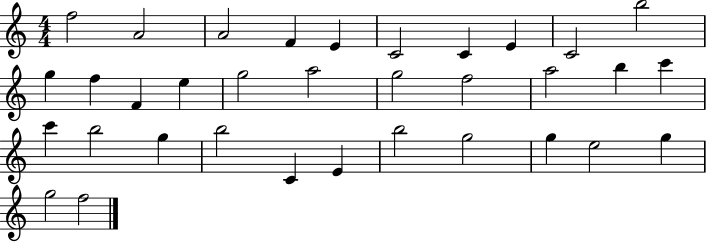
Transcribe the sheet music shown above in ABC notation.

X:1
T:
M:4/4
L:1/8
K:C
f4 A4 | A4 F2 E2 | C4 C2 E2 | C4 b4 |
g2 f2 F2 e2 | g4 a4 | g4 f4 | a4 b2 c'2 |
c'2 b4 g2 | b4 C2 E2 | b4 g4 | g2 e4 g2 |
g4 f4 |]